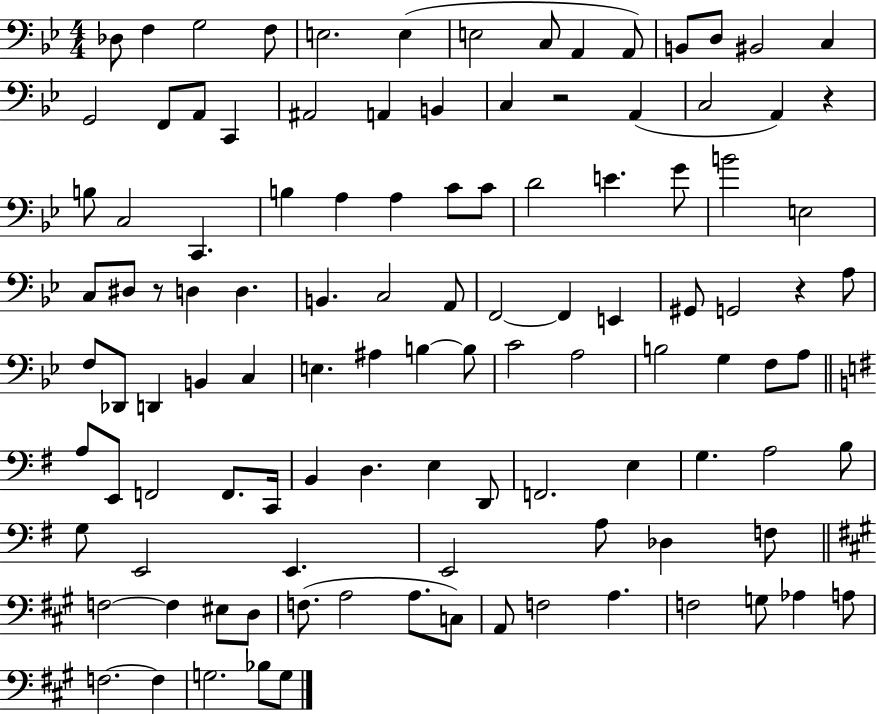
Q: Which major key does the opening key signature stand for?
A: Bb major